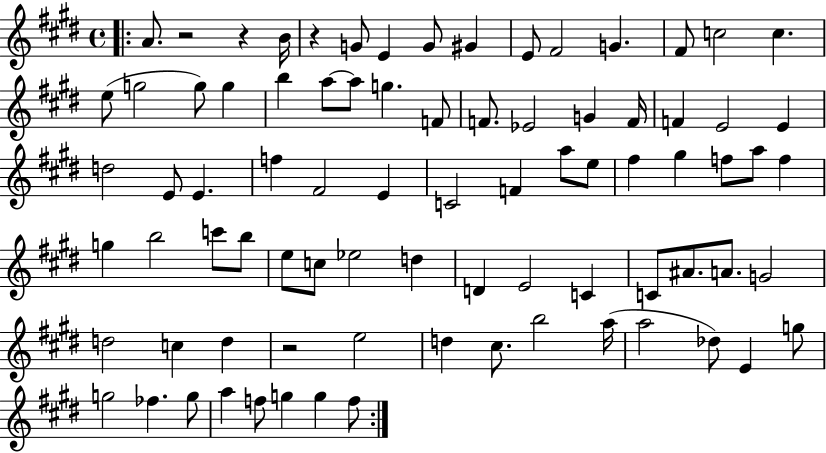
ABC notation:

X:1
T:
M:C
L:1/8
K:E
|: A3/2 z4 z2 B/2 | z2 =G E2 =G ^G2 | E F4 =G3 | F =c4 =c3 |
(e =g4 =g) =g2 | b2 a- a =g3 =F | =F3/2 _E4 =G2 =F/2 | =F2 E4 E2 |
=d4 E E3 | =f2 ^F4 E2 | =C4 =F2 a e | f2 g2 =f a =f2 |
=g2 b4 =c' b | e =c _e4 =d2 | =D2 E4 =C2 | =C ^A3/2 =A3/2 =G4 |
=d4 =c2 =d2 | z4 e4 | =d2 c3/2 b4 (a/2 | a4 _d) E2 =g |
=g4 _f3 =g | a2 =f =g2 =g2 =f :|